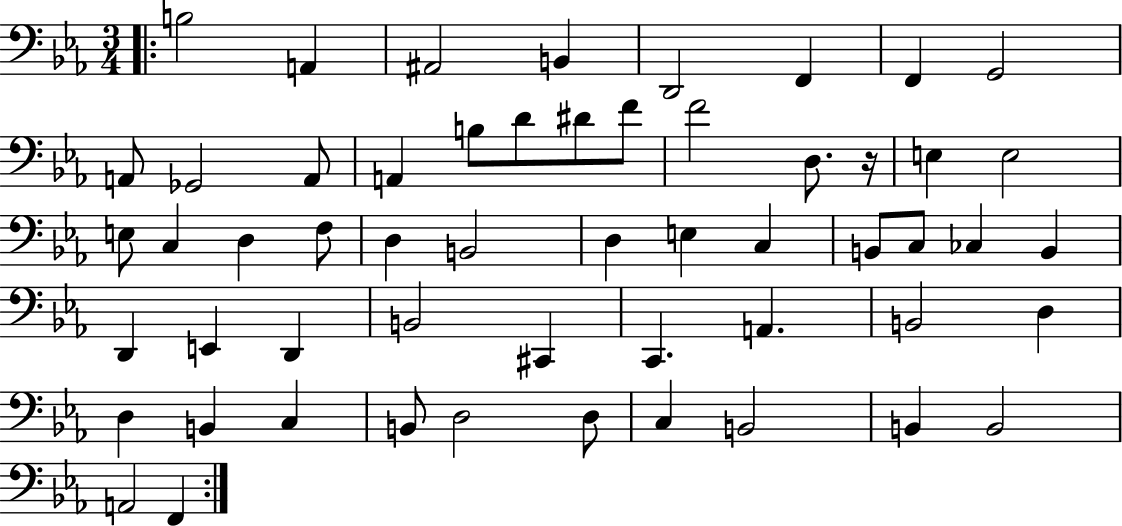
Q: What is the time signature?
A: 3/4